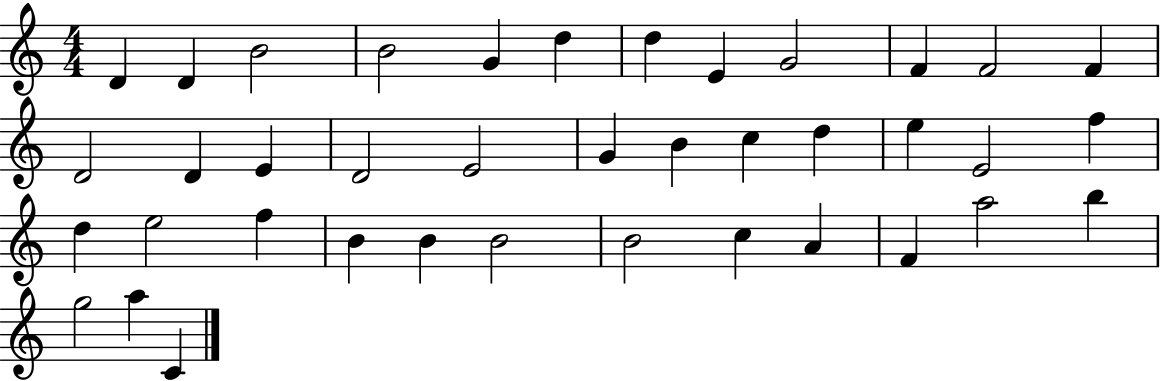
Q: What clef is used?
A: treble